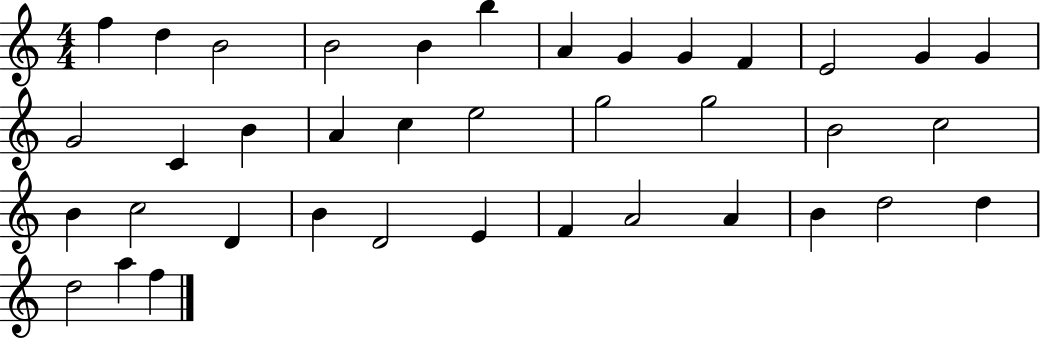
{
  \clef treble
  \numericTimeSignature
  \time 4/4
  \key c \major
  f''4 d''4 b'2 | b'2 b'4 b''4 | a'4 g'4 g'4 f'4 | e'2 g'4 g'4 | \break g'2 c'4 b'4 | a'4 c''4 e''2 | g''2 g''2 | b'2 c''2 | \break b'4 c''2 d'4 | b'4 d'2 e'4 | f'4 a'2 a'4 | b'4 d''2 d''4 | \break d''2 a''4 f''4 | \bar "|."
}